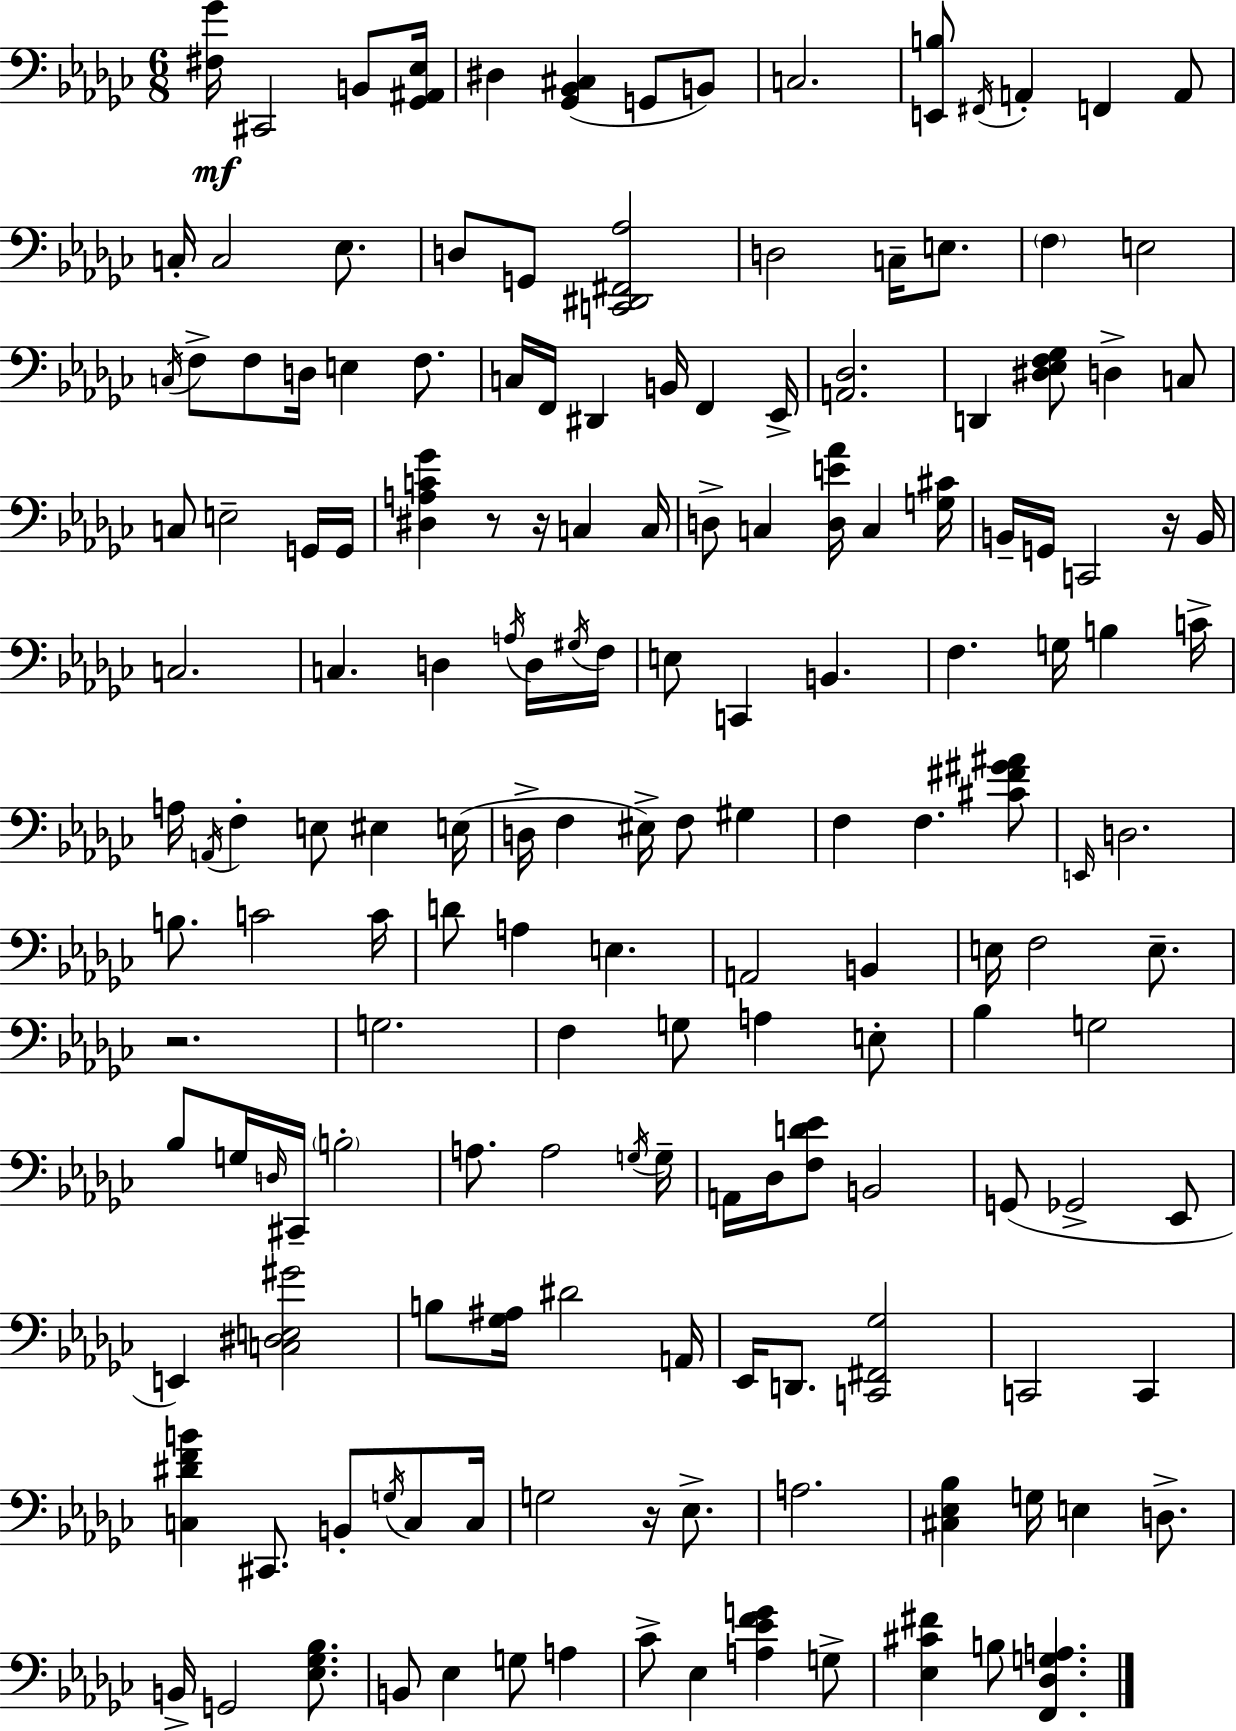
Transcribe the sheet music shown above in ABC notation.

X:1
T:
M:6/8
L:1/8
K:Ebm clef=bass
!mf![^F,G]/2 ^C,,4 =B,, [G,,^A,,E,]/2 | ^D,2 ([G,,B,,^C,]2 =G,, =B,,) | =C,6 | [=E,,=B,] {/^F,,/2} .=A,,2 =F,,2 =A,, |
.=C,/2 =C,4 E,3/2 | =D, =G,, [=C,,^D,,^F,,A,]4 | =D,4 !tenuto!=C,/2 =E,3/2 | F,2 =E,4 |
{/=C,/2} !accent!F, F, =D,/2 =E,2 F,3/2 | =C,/2 F,,/2 ^D,,2 =B,,/2 F,,2 !accent!E,,/2 | [=A,,D,]6 | =D,,2 [^D,E,F,G,] !accent!=D,2 =C, |
=C, !tenuto!=E,4 =G,,/2 =G,,/2 | [^D,=A,=CG]2 z z/2 =C,2 =C,/2 | !accent!=D, =C,2 [=D,=EA]/2 =C,2 [=G,^C]/2 | !tenuto!=B,,/2 =G,,/2 =C,,4 z/2 =B,,/2 |
=C,6 | =C,3 =D,2 {/=A,/2} =D,/2 {/^G,/2} F,/2 | =E, =C,,2 =B,,3 | F,3 =G,/2 =B,2 !accent!=C/2 |
=A,/2 {/=A,,/2} .F,2 =E, ^E,2 (=E,/2 | !accent!=D,/2 F,2 !accent!^E,/2) F, ^G,2 | F,2 F,3 [^C^F^G^A] | {=E,,/2} =D,6 |
=B,3/2 =C4 =C/2 | =D =A,2 =E,3 | =A,,4 =B,,2 | =E,/2 F,4 !tenuto!=E,3/2 |
z6 | =G,6 | F,2 =G, =A,2 .=E, | B,2 =G,4 |
B, =G,/2 {=D,/2} !tenuto!^C,,/2 .=B,4 | =A,3/2 =A,4 {/=G,/2} !tenuto!=G,/2 | =A,,/2 D,/2 [F,=DE] =B,,4 | (=G,, !accent!_G,,4 E,, |
=E,,2) [=C,^D,=E,^G]4 | =B, [G,^A,]/2 ^D4 =A,,/2 | E,,/2 =D,,3/2 [=C,,^F,,G,]4 | =C,,4 =C,,2 |
[=C,^DF=B]2 ^C,,3/2 .=B,, {/=G,/2} =C, =C,/2 | =G,4 z/2 !accent!E,3/2 | =A,6 | [^C,E,B,]2 =G,/2 =E,2 !accent!=D,3/2 |
!accent!=B,,/2 =G,,4 [E,_G,_B,]3/2 | =B,, E,2 =G, =A,2 | !accent!C E,2 [=A,EF=G]2 !accent!=G, | [E,^C^F]2 =B, [=F,,D,=G,=A,]3 |]